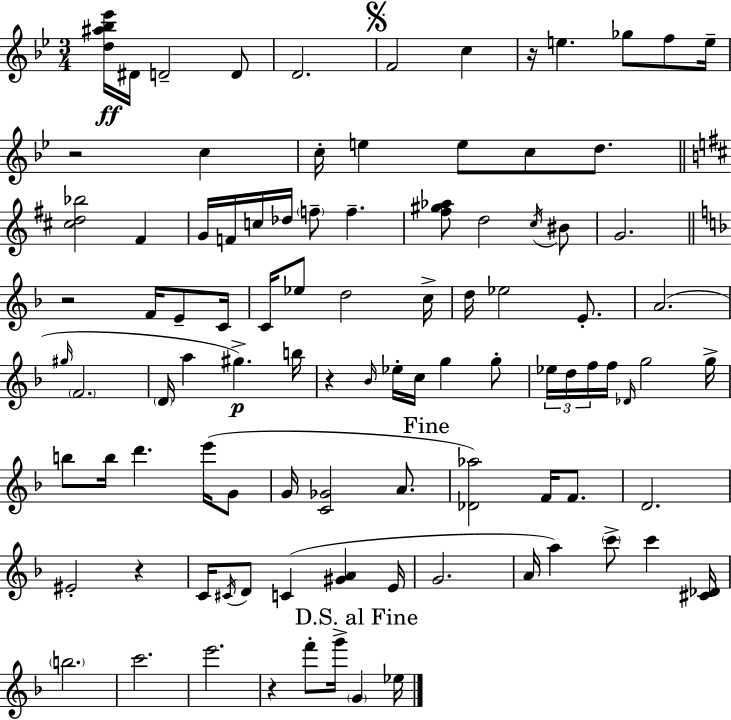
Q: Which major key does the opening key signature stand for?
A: Bb major